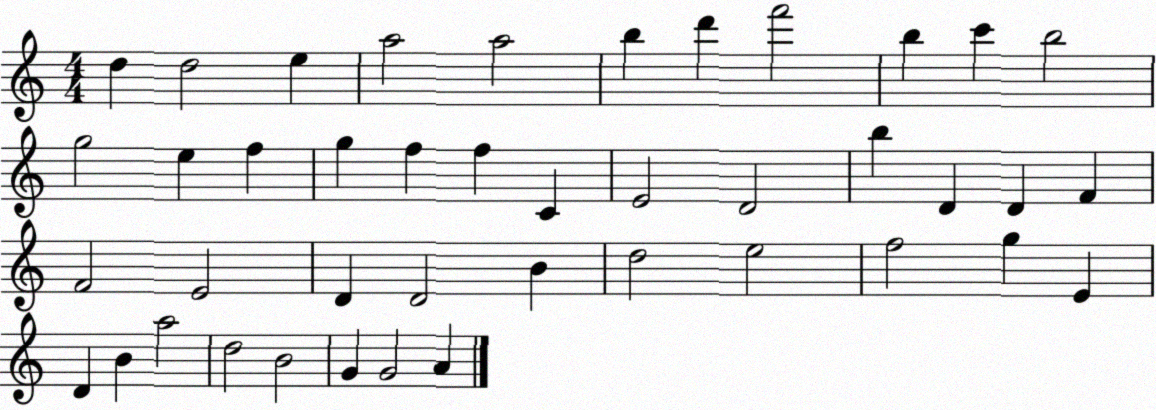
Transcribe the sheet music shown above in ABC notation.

X:1
T:
M:4/4
L:1/8
K:C
d2 d4 e2 | a4 a4 | b2 d'2 f'4 | b2 c'2 b4 |
g4 e2 f2 | g2 f2 f2 C2 | E4 D4 | b2 D2 D2 F2 |
F4 E4 | D2 D4 B2 | d4 e4 | f4 g2 E2 |
D2 B2 a4 | d4 B4 | G2 G4 A2 |]